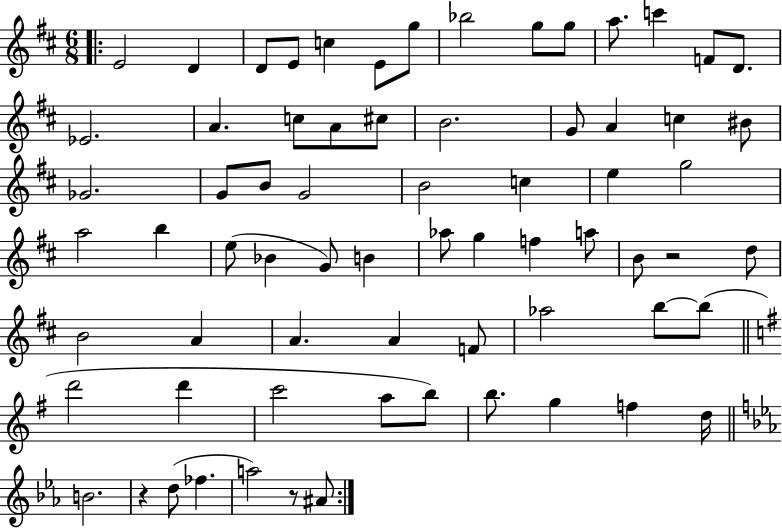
X:1
T:
M:6/8
L:1/8
K:D
|: E4 D2 | D E =c2 E g | _b4 g g | a3/2 =c'2 =F D3/2 |
_E6 | A3 =c A ^c | B6 | G A2 =c2 ^B |
_G6 | G B G4 | B4 =c2 | e2 g4 |
a4 b2 | (e _B2 G) =B2 | _a g2 =f2 =a | B z4 d |
B4 A2 | A3 A2 =F | _a4 b- (b ||
K:G
d'4 d'2 | c'4 a b) | b3/2 g2 =f2 d/2 ||
K:Eb
=B6 | z2 (d _f3 | =a4) z ^A :|